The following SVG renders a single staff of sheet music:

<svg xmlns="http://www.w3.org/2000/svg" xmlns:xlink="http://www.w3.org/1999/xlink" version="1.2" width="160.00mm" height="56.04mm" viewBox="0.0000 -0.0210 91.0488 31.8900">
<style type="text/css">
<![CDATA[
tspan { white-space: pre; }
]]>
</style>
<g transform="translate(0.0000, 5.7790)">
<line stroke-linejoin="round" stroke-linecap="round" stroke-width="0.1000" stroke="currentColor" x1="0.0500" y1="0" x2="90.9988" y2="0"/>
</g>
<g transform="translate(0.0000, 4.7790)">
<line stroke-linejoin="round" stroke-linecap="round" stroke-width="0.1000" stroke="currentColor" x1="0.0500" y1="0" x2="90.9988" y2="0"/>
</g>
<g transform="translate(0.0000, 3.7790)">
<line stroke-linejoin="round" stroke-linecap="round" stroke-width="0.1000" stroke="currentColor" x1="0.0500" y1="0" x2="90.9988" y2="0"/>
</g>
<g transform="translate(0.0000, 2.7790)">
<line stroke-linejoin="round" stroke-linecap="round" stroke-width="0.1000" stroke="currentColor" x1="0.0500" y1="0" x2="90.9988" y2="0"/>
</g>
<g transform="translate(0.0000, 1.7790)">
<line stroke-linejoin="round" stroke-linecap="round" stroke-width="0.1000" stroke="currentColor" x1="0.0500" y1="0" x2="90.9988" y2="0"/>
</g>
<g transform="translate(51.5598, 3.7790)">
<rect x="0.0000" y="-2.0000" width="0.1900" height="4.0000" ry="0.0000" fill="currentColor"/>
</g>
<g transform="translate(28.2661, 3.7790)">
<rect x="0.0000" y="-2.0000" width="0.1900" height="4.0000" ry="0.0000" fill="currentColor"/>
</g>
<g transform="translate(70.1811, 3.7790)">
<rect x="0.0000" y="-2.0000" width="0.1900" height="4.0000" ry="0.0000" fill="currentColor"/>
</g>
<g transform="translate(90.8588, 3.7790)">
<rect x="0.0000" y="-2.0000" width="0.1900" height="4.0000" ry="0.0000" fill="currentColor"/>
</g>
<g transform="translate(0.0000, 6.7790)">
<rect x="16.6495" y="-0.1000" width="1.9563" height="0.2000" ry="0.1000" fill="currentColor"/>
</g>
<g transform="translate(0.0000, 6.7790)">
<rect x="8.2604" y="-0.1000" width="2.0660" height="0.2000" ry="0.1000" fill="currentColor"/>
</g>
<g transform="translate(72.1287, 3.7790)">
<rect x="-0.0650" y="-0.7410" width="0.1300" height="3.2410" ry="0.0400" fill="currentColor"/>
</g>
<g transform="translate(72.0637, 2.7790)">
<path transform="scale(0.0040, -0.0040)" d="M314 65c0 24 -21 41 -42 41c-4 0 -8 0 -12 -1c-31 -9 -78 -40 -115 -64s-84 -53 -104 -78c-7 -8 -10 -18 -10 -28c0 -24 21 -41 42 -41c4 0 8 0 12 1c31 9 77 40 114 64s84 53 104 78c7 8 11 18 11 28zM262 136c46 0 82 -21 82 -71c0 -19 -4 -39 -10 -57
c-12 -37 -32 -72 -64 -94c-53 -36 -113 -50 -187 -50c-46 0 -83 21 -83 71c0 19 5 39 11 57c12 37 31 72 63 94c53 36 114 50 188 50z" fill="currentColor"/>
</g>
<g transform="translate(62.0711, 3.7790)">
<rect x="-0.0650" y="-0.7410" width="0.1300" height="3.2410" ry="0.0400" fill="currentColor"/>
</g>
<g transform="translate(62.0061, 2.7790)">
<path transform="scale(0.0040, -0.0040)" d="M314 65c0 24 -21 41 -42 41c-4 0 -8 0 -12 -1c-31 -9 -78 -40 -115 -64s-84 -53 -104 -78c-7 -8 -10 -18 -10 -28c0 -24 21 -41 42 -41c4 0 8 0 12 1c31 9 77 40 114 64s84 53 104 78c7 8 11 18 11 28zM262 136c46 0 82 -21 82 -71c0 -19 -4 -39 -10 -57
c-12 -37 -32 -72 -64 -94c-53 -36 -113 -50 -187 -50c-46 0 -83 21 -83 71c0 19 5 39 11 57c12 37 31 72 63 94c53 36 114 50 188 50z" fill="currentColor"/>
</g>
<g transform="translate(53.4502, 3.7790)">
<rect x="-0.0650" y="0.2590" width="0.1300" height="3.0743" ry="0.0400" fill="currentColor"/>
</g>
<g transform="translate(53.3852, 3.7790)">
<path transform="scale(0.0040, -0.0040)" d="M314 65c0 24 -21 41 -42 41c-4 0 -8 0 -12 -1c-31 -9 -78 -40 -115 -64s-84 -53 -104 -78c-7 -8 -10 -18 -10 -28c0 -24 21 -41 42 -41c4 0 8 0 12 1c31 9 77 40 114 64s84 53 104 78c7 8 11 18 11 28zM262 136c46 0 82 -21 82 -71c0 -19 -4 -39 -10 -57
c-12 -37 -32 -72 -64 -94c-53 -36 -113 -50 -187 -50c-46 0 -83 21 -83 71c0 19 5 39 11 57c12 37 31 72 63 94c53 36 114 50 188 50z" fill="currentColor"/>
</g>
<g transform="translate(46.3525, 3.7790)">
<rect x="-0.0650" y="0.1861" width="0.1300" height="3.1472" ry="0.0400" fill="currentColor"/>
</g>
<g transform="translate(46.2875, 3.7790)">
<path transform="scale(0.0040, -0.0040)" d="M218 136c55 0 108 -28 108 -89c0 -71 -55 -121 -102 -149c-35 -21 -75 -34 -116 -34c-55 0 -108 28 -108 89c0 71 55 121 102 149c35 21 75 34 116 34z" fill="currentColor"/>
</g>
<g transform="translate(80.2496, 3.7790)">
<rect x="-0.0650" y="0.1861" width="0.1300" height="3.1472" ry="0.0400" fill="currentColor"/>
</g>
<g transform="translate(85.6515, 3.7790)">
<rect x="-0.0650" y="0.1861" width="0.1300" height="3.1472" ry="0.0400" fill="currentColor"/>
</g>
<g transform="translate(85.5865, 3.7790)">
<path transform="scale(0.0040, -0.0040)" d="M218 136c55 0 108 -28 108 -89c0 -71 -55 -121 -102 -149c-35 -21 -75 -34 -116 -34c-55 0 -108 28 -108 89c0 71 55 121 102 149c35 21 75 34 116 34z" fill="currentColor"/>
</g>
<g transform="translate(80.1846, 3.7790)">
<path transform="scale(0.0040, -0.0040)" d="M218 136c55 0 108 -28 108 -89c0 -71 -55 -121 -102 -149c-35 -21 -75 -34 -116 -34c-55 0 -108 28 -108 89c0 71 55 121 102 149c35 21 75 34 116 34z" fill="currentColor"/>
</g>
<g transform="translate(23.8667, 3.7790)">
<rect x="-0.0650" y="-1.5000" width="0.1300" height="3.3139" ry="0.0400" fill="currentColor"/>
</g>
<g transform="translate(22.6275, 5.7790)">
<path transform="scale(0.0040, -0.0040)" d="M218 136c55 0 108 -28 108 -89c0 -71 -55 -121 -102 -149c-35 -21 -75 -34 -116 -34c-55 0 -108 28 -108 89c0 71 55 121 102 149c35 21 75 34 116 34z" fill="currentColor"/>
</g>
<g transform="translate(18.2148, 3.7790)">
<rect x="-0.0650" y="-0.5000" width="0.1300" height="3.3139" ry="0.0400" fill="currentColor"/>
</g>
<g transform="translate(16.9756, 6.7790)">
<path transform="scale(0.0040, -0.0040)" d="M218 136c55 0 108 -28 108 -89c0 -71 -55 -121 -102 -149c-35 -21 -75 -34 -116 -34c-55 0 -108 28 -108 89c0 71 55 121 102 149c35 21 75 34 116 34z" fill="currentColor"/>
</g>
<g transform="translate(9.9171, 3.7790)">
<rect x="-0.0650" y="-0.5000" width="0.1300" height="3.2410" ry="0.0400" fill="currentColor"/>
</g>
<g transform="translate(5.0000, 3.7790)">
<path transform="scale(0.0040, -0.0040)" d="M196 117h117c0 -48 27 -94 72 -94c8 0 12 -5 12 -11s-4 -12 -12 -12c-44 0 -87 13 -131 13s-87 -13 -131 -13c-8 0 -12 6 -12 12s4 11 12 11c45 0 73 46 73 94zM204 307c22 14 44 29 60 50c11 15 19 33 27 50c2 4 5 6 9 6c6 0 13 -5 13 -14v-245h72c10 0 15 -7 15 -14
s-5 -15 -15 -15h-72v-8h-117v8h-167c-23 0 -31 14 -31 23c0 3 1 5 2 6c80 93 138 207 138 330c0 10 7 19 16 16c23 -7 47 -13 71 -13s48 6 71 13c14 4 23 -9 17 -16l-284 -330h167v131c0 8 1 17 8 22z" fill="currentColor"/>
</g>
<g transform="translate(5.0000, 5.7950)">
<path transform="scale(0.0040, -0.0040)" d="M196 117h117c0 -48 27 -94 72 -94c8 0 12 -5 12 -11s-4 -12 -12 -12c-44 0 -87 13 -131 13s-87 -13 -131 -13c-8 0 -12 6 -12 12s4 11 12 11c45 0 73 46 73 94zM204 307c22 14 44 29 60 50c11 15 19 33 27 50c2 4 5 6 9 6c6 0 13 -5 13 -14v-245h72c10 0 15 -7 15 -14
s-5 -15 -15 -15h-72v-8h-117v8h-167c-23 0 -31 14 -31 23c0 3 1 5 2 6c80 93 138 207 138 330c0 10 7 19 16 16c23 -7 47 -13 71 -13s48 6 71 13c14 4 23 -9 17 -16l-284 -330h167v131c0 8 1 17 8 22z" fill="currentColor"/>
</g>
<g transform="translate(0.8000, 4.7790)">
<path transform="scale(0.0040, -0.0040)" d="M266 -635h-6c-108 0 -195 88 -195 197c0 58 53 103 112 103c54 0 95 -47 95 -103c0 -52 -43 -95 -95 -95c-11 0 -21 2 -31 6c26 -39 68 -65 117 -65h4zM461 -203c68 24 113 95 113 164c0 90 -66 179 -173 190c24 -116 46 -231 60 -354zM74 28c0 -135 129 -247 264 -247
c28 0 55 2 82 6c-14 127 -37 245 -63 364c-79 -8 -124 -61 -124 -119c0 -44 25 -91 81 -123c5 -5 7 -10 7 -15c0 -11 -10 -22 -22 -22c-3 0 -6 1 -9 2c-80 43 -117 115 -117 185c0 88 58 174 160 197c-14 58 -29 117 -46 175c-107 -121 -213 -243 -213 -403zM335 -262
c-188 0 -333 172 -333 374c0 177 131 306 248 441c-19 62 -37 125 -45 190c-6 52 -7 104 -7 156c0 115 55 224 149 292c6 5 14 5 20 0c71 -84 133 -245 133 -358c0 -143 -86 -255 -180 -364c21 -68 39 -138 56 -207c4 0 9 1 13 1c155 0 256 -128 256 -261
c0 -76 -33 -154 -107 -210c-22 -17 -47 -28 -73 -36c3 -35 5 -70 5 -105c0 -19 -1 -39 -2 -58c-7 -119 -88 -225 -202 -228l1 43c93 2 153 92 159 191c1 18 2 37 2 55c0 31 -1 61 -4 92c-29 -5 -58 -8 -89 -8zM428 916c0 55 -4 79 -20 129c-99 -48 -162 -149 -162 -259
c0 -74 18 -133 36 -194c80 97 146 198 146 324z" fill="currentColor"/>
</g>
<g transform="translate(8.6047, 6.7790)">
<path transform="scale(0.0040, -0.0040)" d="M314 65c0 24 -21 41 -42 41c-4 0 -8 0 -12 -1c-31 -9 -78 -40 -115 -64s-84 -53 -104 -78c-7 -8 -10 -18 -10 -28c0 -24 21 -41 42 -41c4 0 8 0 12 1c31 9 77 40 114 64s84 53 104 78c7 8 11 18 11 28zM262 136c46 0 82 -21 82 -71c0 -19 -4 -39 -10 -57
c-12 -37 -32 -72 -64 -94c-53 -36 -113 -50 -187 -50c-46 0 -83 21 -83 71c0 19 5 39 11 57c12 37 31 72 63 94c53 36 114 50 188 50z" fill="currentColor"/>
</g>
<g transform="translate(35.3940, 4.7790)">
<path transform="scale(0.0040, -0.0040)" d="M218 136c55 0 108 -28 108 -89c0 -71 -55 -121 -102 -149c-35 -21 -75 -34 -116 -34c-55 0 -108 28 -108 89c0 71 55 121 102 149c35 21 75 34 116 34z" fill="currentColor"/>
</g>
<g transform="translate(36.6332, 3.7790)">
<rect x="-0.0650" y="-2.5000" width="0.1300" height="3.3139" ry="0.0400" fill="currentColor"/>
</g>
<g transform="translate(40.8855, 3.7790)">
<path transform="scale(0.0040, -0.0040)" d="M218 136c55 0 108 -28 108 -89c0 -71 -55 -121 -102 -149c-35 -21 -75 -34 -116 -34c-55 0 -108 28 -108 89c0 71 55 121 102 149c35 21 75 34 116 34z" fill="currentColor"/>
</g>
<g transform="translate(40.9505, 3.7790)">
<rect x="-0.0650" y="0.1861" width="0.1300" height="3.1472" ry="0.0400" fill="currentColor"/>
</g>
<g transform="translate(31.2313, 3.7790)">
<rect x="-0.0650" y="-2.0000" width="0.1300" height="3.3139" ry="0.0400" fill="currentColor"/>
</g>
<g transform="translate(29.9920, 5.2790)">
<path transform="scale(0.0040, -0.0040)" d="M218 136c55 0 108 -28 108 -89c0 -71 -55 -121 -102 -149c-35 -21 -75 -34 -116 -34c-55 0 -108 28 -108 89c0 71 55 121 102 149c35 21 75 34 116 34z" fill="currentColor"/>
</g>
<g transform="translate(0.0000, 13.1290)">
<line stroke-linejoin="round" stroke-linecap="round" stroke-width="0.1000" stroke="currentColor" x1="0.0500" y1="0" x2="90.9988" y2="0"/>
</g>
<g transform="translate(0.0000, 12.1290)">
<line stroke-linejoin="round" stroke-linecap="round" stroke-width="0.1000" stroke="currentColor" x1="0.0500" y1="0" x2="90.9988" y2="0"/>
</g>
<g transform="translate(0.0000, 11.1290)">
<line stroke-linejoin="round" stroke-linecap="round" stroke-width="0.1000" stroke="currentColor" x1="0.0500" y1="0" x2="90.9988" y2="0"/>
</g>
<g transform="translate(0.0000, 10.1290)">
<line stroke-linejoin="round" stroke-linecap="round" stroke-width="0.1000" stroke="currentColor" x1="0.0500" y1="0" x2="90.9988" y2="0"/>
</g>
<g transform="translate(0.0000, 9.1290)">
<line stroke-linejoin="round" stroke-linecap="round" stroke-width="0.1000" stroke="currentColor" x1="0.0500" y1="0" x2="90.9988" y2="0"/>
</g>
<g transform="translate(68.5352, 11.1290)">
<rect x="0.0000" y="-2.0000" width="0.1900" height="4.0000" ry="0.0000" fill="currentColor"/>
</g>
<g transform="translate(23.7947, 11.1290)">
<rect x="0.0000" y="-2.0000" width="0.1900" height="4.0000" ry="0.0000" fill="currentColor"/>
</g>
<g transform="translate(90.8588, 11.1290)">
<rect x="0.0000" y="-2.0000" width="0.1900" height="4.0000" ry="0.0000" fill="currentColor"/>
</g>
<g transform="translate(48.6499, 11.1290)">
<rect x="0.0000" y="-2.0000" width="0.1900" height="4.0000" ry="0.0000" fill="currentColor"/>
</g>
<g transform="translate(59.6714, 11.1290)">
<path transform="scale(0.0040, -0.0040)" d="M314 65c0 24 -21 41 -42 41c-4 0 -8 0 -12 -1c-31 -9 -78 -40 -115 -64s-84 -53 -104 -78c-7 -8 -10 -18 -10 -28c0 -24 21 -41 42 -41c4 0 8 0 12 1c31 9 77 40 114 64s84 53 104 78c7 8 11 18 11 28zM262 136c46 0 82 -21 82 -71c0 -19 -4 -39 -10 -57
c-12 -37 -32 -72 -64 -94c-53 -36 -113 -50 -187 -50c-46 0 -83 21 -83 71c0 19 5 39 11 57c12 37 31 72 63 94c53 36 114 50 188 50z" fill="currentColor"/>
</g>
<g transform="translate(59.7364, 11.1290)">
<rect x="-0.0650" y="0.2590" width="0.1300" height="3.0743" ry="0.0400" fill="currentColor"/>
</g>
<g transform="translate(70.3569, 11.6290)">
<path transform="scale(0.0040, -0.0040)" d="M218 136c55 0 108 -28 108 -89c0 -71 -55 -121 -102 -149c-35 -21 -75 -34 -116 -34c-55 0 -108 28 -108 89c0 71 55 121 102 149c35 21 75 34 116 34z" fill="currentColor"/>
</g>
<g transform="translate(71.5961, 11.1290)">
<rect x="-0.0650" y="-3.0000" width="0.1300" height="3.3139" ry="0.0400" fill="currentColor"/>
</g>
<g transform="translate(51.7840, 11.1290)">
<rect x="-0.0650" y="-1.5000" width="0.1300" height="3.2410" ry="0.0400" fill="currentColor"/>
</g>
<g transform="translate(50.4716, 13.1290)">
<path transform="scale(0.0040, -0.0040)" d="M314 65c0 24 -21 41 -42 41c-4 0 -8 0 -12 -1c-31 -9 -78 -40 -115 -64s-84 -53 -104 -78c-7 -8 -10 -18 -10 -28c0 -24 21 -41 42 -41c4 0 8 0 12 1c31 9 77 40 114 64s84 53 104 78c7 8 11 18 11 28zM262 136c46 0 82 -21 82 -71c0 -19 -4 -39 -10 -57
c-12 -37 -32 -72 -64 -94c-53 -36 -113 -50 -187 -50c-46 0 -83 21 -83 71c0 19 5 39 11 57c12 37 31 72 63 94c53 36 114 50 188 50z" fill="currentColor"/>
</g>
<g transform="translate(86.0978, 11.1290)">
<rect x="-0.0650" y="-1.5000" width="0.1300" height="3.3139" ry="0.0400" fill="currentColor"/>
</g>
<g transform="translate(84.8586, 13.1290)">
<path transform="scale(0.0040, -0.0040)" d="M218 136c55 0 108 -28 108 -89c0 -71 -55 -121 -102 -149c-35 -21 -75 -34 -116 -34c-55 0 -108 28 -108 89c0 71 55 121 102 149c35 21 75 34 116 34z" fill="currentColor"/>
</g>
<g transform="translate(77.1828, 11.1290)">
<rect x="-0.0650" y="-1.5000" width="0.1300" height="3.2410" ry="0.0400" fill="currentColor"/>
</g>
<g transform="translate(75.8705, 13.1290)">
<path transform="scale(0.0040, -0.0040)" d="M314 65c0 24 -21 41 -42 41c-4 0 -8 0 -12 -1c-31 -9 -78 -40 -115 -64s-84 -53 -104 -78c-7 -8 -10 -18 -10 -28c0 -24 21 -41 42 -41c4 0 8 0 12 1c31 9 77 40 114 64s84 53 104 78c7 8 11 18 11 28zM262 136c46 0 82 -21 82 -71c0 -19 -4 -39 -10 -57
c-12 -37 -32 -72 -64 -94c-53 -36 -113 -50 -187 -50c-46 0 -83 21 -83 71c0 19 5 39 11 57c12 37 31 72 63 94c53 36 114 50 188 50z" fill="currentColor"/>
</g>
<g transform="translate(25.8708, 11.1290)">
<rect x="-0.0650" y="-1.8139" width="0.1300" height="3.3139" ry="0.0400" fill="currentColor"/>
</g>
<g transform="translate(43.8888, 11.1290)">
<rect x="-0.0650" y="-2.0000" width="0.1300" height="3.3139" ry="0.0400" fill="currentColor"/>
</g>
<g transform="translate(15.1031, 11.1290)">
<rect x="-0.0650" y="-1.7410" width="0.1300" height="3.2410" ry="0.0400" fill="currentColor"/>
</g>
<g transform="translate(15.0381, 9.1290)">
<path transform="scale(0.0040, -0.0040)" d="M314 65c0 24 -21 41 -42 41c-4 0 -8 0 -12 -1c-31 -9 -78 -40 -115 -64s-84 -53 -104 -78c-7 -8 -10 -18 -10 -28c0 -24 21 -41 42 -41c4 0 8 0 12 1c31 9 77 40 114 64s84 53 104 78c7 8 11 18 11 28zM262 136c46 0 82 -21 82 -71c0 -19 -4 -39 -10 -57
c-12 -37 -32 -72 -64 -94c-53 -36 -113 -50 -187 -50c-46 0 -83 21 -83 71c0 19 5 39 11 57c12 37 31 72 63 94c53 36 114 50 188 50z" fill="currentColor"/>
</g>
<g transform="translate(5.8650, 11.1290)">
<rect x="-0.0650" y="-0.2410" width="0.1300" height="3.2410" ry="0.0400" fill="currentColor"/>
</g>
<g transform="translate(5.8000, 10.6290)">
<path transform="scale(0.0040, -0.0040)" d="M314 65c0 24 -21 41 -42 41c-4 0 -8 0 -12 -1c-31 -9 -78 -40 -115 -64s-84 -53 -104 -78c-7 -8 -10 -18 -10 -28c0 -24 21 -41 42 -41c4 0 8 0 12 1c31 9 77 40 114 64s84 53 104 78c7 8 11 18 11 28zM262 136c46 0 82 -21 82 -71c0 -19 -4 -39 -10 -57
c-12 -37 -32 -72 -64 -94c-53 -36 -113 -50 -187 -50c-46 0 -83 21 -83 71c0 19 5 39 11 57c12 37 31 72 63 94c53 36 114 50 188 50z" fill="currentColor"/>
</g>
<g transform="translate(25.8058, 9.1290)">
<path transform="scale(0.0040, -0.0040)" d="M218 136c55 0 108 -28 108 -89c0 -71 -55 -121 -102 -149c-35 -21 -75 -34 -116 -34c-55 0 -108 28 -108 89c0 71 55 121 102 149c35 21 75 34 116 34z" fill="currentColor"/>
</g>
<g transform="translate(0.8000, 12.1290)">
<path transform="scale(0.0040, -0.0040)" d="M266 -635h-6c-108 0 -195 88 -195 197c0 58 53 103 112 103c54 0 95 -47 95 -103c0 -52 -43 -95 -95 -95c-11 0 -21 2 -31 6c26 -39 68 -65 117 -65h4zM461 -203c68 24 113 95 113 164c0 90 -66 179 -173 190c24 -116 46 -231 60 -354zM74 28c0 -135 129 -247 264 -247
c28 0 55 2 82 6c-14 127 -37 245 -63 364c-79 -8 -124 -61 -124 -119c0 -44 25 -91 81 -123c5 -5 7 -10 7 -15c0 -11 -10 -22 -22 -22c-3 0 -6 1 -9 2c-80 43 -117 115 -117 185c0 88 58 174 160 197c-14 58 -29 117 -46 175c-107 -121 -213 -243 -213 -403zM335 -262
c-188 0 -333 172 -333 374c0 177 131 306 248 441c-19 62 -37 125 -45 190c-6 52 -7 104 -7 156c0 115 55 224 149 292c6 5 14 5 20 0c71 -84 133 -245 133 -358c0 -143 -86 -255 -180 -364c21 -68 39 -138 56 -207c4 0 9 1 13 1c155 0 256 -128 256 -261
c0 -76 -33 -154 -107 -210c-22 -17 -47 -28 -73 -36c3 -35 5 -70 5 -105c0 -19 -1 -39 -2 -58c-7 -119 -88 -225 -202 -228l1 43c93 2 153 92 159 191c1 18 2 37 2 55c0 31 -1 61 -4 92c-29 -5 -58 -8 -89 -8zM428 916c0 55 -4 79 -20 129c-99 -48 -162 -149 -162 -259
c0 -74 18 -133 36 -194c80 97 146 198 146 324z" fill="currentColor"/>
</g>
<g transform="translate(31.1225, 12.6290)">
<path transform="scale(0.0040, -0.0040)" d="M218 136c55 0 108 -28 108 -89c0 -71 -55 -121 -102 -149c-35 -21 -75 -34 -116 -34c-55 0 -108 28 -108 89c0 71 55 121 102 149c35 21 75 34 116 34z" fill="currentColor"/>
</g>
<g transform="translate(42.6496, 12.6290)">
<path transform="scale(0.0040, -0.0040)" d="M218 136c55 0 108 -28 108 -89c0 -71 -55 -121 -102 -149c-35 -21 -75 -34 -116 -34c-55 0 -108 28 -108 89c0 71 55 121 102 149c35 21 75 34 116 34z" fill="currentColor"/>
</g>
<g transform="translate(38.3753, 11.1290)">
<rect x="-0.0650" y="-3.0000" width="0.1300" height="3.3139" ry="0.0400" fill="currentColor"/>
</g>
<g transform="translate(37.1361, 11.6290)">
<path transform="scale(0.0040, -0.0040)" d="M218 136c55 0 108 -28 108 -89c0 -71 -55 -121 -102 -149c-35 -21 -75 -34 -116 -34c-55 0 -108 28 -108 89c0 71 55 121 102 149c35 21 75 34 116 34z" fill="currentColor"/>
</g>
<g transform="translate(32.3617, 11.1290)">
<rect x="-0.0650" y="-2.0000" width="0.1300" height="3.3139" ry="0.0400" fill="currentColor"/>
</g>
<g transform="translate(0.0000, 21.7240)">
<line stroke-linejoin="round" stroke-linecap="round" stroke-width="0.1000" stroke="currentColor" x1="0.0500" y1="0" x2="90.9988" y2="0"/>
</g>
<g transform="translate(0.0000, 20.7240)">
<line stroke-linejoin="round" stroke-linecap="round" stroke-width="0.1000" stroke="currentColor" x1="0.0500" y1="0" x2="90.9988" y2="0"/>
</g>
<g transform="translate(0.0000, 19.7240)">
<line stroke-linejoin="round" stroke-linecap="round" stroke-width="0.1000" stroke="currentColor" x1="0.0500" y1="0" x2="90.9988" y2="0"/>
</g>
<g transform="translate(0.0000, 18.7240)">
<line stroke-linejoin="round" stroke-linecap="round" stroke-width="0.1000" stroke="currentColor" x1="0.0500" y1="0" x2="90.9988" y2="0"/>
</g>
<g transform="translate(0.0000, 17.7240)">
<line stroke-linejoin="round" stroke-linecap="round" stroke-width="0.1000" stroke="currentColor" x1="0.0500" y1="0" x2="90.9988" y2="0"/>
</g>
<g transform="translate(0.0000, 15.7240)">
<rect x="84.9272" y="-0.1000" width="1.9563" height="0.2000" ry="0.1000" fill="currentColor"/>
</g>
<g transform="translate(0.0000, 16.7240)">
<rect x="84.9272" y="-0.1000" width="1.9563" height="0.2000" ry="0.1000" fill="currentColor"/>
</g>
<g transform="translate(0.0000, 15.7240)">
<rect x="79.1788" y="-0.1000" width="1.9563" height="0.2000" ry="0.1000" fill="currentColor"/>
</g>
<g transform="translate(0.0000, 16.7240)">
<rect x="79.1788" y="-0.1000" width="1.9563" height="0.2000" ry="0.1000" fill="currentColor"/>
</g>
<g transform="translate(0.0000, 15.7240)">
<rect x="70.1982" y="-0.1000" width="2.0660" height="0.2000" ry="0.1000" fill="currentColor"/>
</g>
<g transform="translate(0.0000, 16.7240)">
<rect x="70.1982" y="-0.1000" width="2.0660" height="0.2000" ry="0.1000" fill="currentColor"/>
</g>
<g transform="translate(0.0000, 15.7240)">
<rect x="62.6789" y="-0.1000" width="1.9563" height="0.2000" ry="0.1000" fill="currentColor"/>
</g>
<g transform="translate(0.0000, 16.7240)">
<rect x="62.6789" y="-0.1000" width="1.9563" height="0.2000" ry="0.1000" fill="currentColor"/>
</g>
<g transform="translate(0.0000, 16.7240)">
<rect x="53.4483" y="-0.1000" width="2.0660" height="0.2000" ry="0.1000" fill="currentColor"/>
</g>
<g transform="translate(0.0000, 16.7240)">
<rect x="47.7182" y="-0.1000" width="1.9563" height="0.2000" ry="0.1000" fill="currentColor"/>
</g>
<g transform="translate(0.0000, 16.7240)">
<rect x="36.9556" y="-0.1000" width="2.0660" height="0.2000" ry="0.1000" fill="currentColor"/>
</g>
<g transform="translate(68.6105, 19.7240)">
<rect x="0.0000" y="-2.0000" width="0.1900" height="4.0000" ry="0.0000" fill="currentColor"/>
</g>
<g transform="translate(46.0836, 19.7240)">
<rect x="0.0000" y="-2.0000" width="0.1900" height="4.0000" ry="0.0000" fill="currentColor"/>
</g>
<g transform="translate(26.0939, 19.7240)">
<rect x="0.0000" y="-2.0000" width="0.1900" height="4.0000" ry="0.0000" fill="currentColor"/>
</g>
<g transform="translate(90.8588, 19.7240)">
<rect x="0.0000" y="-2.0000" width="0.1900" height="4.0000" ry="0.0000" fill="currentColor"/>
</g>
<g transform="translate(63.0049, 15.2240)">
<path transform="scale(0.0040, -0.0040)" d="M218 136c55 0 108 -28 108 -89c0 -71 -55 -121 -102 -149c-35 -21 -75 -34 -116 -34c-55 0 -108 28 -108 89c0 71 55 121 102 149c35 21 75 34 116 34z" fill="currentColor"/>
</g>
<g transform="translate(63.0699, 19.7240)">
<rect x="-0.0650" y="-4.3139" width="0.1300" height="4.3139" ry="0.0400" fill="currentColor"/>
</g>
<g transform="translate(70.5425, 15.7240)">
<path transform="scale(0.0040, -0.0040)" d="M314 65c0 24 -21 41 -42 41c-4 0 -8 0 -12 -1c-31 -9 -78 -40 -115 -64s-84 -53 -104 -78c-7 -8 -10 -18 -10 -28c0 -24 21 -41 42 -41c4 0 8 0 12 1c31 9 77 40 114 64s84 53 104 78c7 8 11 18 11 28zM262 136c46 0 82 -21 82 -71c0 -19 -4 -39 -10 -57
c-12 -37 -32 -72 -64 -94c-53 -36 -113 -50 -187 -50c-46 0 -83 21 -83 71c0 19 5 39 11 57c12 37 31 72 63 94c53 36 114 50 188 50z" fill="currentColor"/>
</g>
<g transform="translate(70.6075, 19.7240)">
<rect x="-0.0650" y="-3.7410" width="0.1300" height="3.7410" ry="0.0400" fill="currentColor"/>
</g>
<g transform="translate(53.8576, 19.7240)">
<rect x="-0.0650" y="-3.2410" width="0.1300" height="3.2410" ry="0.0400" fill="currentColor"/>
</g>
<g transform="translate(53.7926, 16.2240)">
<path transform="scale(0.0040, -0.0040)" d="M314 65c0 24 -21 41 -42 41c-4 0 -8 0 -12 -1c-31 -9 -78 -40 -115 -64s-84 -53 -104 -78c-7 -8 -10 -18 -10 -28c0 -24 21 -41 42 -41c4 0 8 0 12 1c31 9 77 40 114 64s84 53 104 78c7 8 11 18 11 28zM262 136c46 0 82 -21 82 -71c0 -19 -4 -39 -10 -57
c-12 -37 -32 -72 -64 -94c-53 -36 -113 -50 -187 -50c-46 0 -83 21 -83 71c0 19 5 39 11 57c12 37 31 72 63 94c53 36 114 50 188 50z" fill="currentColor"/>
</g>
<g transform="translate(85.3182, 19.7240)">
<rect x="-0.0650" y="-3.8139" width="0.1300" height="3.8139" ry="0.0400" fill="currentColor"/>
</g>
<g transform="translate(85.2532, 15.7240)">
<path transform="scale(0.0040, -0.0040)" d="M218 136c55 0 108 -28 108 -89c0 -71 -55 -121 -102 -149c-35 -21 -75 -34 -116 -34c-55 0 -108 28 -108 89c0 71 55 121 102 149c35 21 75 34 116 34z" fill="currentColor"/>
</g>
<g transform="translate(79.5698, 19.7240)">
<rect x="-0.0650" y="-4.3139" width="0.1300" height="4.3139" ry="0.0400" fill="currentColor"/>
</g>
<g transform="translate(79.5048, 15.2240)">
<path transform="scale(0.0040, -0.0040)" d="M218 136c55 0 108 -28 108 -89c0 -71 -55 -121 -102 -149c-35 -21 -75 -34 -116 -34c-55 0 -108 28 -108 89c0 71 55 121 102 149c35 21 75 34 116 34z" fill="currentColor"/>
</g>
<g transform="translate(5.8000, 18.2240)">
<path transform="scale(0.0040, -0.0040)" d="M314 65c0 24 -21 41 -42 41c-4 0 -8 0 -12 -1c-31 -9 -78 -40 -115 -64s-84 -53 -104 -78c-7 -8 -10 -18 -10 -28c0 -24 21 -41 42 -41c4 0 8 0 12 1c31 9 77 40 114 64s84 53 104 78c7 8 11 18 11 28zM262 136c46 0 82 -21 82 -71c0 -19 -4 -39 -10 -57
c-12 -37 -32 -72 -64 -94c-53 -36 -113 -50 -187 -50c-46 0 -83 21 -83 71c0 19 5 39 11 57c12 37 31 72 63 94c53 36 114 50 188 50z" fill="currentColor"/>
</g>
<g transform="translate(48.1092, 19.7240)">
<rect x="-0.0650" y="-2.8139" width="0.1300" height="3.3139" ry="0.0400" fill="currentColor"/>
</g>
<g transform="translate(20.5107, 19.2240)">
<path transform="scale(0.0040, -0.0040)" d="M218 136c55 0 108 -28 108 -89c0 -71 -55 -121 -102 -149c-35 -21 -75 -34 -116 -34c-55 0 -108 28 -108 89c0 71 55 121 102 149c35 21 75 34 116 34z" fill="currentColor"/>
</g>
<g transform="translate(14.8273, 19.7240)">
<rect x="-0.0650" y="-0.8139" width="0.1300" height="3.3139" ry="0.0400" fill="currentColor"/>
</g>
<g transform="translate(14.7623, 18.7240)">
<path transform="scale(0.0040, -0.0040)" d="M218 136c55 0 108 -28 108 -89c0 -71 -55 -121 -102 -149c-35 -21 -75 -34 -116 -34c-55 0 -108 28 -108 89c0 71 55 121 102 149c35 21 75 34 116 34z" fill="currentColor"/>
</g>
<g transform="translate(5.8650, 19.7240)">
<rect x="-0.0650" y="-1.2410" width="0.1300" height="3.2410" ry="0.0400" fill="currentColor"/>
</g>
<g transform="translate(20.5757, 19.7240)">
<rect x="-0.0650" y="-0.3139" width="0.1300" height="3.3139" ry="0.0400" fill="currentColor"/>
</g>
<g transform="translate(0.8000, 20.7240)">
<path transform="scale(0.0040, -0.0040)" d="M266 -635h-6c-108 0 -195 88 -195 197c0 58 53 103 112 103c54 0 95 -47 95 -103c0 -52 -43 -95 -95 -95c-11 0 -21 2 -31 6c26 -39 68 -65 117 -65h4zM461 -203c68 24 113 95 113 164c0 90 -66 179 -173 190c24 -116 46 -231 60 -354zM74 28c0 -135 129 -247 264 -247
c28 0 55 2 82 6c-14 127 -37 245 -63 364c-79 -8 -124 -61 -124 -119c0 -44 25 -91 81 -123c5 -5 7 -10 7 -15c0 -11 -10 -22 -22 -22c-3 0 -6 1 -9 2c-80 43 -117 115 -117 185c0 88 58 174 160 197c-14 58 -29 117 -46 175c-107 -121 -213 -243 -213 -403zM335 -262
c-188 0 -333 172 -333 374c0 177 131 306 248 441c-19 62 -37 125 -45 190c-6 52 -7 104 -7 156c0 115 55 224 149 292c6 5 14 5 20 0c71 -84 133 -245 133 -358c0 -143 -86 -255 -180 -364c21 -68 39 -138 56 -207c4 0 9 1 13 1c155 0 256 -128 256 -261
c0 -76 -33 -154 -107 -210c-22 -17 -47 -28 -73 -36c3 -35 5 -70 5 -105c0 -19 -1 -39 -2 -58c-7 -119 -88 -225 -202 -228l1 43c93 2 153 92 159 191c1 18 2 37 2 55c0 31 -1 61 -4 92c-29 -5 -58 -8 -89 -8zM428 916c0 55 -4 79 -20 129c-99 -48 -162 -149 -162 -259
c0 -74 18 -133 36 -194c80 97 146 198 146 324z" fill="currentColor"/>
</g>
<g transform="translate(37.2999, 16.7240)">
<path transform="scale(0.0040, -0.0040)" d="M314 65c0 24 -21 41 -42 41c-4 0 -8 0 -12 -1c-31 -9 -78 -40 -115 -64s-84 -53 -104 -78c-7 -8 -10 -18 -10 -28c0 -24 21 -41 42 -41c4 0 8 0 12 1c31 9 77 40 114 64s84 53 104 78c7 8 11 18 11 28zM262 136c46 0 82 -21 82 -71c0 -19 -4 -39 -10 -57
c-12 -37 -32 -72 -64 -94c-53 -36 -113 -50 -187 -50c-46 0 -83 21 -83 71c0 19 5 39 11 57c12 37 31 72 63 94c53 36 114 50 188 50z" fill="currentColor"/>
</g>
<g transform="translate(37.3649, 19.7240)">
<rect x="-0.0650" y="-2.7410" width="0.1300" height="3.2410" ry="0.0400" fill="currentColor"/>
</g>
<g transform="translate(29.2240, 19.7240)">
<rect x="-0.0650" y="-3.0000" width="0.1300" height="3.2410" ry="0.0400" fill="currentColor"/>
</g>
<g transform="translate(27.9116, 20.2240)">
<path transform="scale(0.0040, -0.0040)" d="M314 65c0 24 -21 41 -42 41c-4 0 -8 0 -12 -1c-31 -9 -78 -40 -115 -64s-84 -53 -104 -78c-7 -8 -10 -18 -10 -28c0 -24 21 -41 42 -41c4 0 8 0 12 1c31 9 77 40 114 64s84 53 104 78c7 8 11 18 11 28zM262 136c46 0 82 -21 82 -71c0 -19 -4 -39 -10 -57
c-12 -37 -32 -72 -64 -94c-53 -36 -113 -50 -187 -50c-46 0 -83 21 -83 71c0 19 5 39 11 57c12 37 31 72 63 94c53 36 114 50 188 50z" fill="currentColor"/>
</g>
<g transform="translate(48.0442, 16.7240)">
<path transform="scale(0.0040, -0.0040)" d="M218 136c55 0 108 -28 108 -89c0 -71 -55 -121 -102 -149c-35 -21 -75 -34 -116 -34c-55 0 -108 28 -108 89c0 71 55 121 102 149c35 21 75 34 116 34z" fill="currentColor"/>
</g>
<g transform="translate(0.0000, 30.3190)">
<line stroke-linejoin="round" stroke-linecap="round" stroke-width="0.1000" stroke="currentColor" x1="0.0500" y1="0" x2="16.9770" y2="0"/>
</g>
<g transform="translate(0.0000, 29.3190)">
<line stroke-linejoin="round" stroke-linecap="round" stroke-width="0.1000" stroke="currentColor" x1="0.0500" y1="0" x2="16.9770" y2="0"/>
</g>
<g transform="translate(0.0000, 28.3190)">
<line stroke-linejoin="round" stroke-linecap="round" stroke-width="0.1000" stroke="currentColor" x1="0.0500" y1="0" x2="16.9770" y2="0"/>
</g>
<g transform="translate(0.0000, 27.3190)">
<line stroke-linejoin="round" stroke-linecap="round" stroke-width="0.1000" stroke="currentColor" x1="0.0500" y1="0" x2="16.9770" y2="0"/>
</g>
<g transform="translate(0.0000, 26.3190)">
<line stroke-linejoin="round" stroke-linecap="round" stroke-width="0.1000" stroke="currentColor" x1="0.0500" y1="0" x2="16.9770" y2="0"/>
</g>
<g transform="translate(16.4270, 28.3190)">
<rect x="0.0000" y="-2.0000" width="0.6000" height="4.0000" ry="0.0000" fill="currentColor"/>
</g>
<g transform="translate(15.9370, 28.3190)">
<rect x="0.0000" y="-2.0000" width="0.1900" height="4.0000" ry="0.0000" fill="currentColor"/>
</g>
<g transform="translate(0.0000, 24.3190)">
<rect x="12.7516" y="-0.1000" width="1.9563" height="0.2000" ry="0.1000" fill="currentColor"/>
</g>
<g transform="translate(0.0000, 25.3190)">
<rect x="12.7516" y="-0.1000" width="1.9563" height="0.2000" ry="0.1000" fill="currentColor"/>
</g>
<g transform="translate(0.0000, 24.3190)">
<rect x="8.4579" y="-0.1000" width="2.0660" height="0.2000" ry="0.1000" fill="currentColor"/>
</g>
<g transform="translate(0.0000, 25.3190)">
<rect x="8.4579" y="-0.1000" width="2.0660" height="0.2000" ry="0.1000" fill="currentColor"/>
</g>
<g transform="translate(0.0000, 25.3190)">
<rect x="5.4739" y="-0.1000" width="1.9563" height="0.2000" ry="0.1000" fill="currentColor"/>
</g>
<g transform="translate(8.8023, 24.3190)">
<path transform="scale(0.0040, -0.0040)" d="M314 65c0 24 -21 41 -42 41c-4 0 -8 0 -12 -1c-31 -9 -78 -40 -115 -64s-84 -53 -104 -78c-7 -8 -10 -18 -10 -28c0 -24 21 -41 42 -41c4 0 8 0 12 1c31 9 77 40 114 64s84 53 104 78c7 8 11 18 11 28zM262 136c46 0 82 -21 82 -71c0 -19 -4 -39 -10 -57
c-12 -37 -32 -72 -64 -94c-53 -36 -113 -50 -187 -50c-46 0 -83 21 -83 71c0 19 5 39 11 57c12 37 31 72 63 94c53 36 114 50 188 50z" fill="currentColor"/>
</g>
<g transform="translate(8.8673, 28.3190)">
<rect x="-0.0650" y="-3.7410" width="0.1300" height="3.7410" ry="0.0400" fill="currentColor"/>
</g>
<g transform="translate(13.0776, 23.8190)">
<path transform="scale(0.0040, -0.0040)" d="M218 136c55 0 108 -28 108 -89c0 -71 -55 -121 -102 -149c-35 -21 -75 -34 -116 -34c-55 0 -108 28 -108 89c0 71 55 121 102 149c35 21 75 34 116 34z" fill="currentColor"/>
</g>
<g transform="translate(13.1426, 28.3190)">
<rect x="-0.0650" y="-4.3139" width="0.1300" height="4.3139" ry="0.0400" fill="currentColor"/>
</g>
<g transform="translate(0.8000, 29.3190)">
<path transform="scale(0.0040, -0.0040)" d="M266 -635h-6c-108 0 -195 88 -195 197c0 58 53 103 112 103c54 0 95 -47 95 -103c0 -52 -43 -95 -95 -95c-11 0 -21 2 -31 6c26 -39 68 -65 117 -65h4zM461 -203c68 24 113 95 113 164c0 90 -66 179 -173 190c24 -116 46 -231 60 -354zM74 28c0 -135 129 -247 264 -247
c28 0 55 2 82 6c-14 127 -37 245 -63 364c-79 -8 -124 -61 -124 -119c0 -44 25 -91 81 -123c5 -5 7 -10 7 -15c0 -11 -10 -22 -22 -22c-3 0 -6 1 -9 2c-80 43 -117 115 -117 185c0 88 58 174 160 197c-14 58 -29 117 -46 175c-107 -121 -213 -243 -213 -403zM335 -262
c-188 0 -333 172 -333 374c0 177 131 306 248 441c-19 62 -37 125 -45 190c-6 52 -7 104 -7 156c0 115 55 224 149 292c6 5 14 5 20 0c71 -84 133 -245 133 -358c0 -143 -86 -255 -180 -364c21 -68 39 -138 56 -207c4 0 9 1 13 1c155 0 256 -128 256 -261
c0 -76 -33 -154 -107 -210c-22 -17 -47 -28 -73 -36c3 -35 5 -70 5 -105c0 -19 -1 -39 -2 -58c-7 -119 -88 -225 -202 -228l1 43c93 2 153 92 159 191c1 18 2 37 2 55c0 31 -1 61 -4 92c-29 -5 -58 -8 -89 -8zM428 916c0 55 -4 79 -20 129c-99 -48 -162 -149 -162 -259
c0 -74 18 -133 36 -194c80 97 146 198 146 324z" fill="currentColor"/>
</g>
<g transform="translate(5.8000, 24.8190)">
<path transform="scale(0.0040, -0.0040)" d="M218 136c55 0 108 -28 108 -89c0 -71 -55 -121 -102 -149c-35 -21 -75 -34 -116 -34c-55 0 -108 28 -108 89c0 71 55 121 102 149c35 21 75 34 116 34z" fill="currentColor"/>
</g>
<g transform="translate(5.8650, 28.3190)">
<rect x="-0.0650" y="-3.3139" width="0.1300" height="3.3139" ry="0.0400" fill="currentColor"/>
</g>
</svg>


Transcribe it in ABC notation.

X:1
T:
M:4/4
L:1/8
K:C
C4 C2 E2 | F2 G2 B2 B2 | B4 d4 | d4 B2 B2 |
c4 f4 | f2 F2 A2 F2 | E4 B4 | A2 E4 E2 |
e4 d2 c2 | A4 a4 | a2 b4 d'2 | c'4 d'2 c'2 |
b2 c'4 d'2 |]